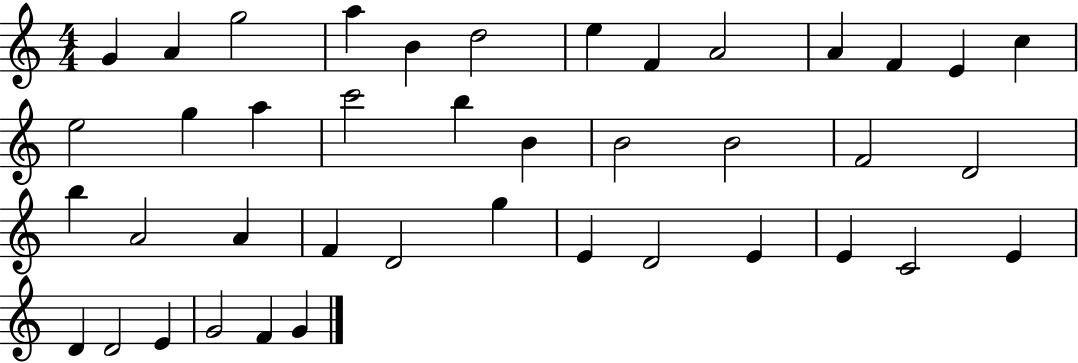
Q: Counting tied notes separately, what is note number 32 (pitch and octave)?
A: E4